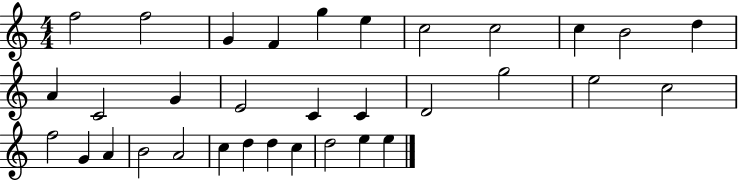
F5/h F5/h G4/q F4/q G5/q E5/q C5/h C5/h C5/q B4/h D5/q A4/q C4/h G4/q E4/h C4/q C4/q D4/h G5/h E5/h C5/h F5/h G4/q A4/q B4/h A4/h C5/q D5/q D5/q C5/q D5/h E5/q E5/q